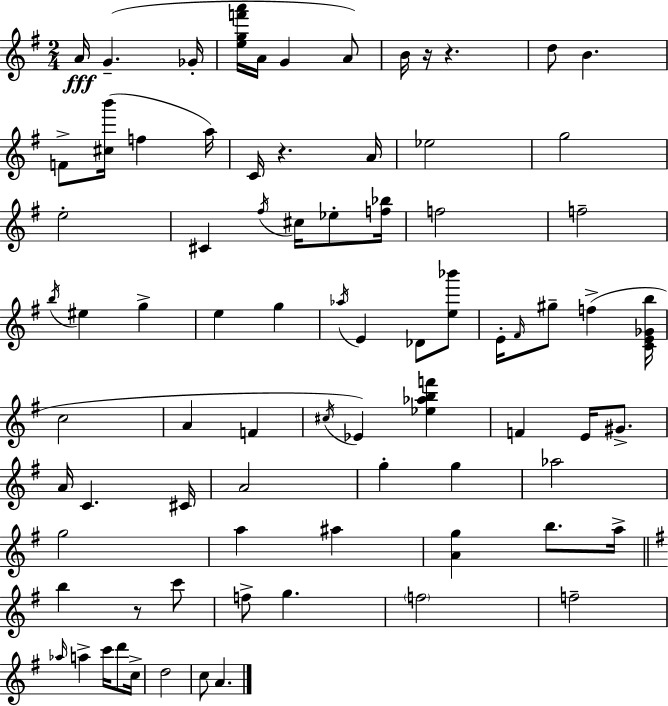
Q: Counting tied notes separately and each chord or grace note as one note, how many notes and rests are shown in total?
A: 80